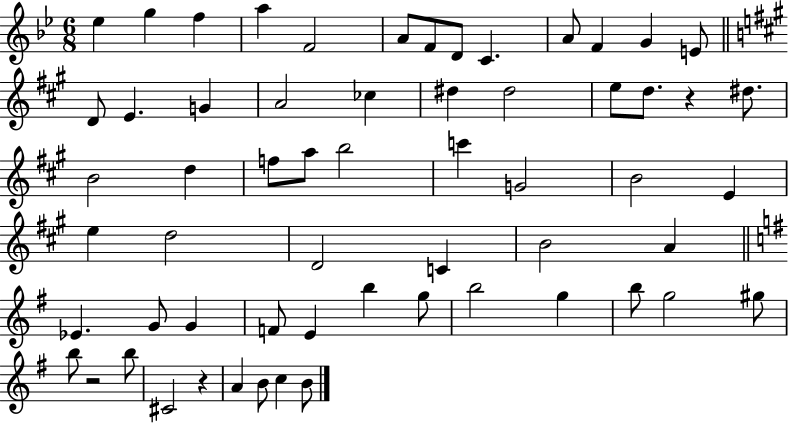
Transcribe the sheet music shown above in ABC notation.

X:1
T:
M:6/8
L:1/8
K:Bb
e2 g2 f2 | a2 F4 | A F D C3 | A F2 G2 =E ||
K:A
D E3 =G2 | A4 _c2 | ^d2 ^d4 | e d3/2 z2 ^d3/2 |
B4 d2 | =f a b4 | =c'2 =G4 | B4 E2 |
e2 d4 | D4 =C2 | B4 A2 ||
K:G
_E3 G G2 | =F E2 b2 g | b4 g2 | b g4 ^g |
b z4 b | ^C4 z2 | A2 B c2 B |]